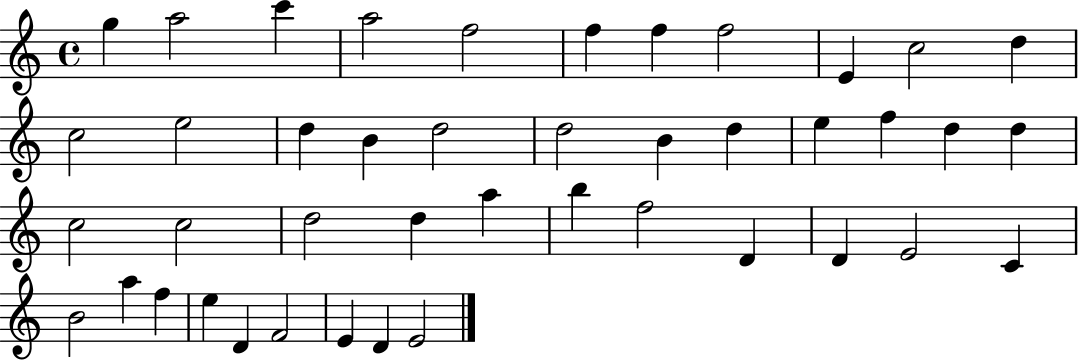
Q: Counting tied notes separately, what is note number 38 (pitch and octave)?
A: E5